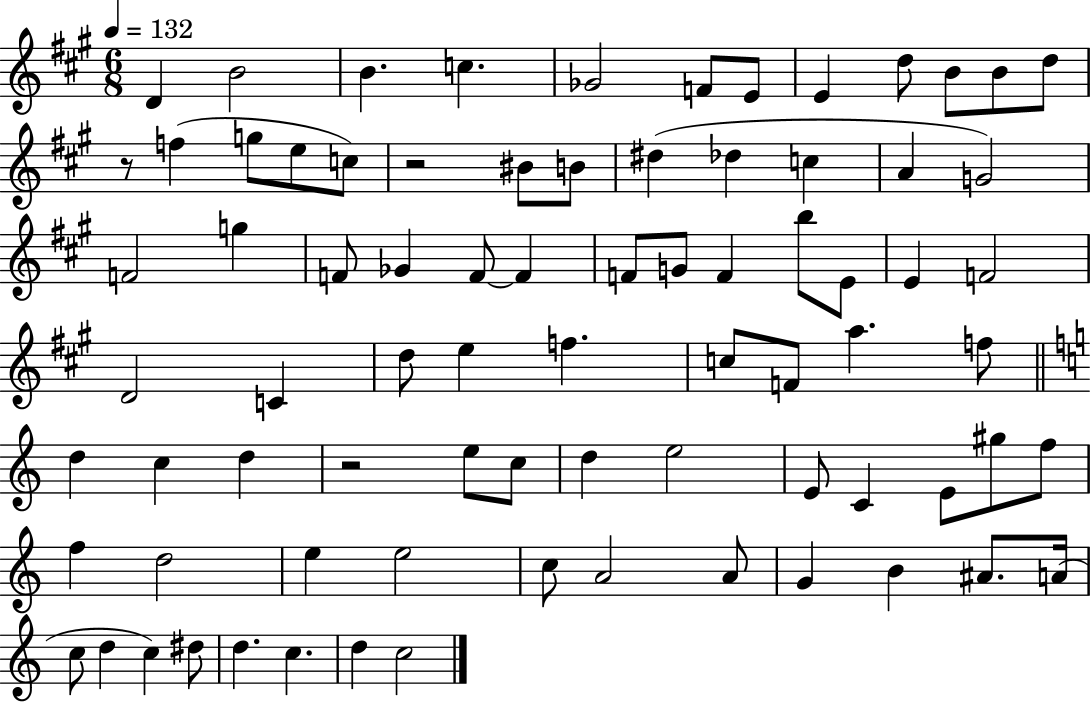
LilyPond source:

{
  \clef treble
  \numericTimeSignature
  \time 6/8
  \key a \major
  \tempo 4 = 132
  d'4 b'2 | b'4. c''4. | ges'2 f'8 e'8 | e'4 d''8 b'8 b'8 d''8 | \break r8 f''4( g''8 e''8 c''8) | r2 bis'8 b'8 | dis''4( des''4 c''4 | a'4 g'2) | \break f'2 g''4 | f'8 ges'4 f'8~ f'4 | f'8 g'8 f'4 b''8 e'8 | e'4 f'2 | \break d'2 c'4 | d''8 e''4 f''4. | c''8 f'8 a''4. f''8 | \bar "||" \break \key c \major d''4 c''4 d''4 | r2 e''8 c''8 | d''4 e''2 | e'8 c'4 e'8 gis''8 f''8 | \break f''4 d''2 | e''4 e''2 | c''8 a'2 a'8 | g'4 b'4 ais'8. a'16( | \break c''8 d''4 c''4) dis''8 | d''4. c''4. | d''4 c''2 | \bar "|."
}